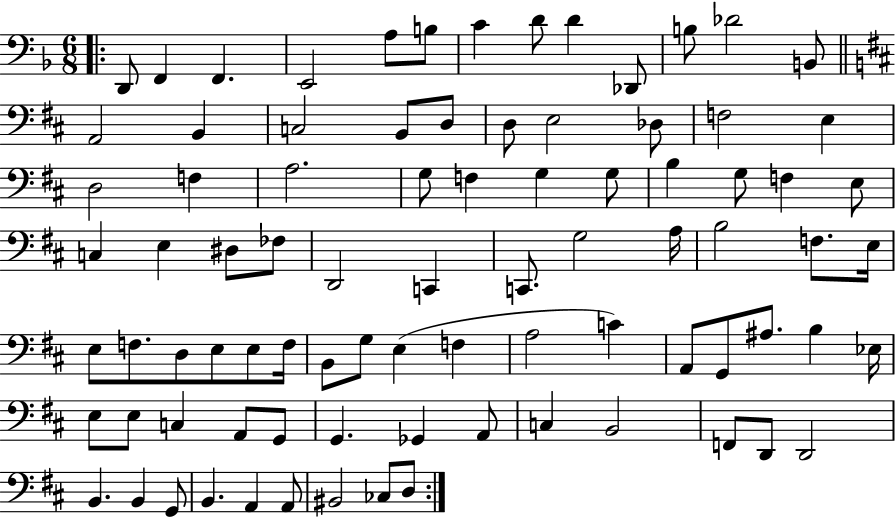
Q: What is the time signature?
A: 6/8